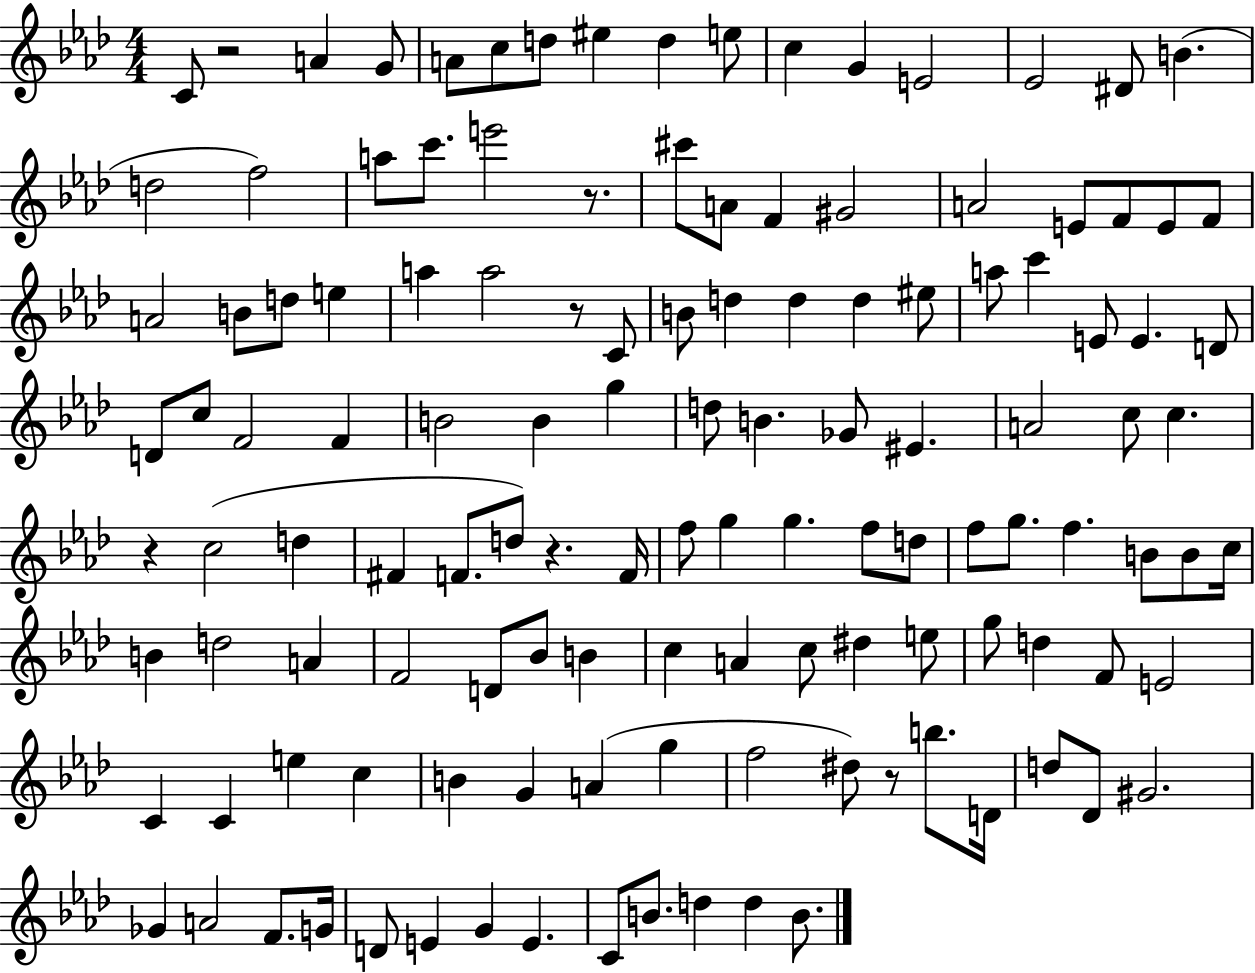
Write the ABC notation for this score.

X:1
T:
M:4/4
L:1/8
K:Ab
C z4 =A2 G | =A c =d ^e2 =d2 =e | c2 G2 =E4 | E4 ^D (=B3 |
=d4 f4) | =a c'3/2 =e'4 z3/2 | ^c' =A F2 ^G4 | =A4 =E F =E F |
=A4 =B =d =e2 | =a2 =a4 z C | =B =d2 =d2 =d2 ^e | =a c'2 =E =E3 =D |
=D c F4 F2 | =B4 =B2 g2 | =d =B3 _G ^E3 | =A4 c c3 |
z2 (c4 =d2 | ^F2 =F3/2 =d) z3 =F/2 | f g2 g3 f =d | f g3/2 f3 =B =B c/2 |
=B2 =d4 =A2 | F4 =D B =B2 | c2 =A2 c ^d2 =e | g =d2 F =E4 |
C2 C2 =e2 c2 | =B2 G2 (=A2 g2 | f4 ^d) z =b3/2 =D/2 | =d _D ^G6 |
_G2 =A4 F3/2 =G/2 | =D =E2 G2 =E3 | C =B3/2 =d2 =d2 =B3/2 |]